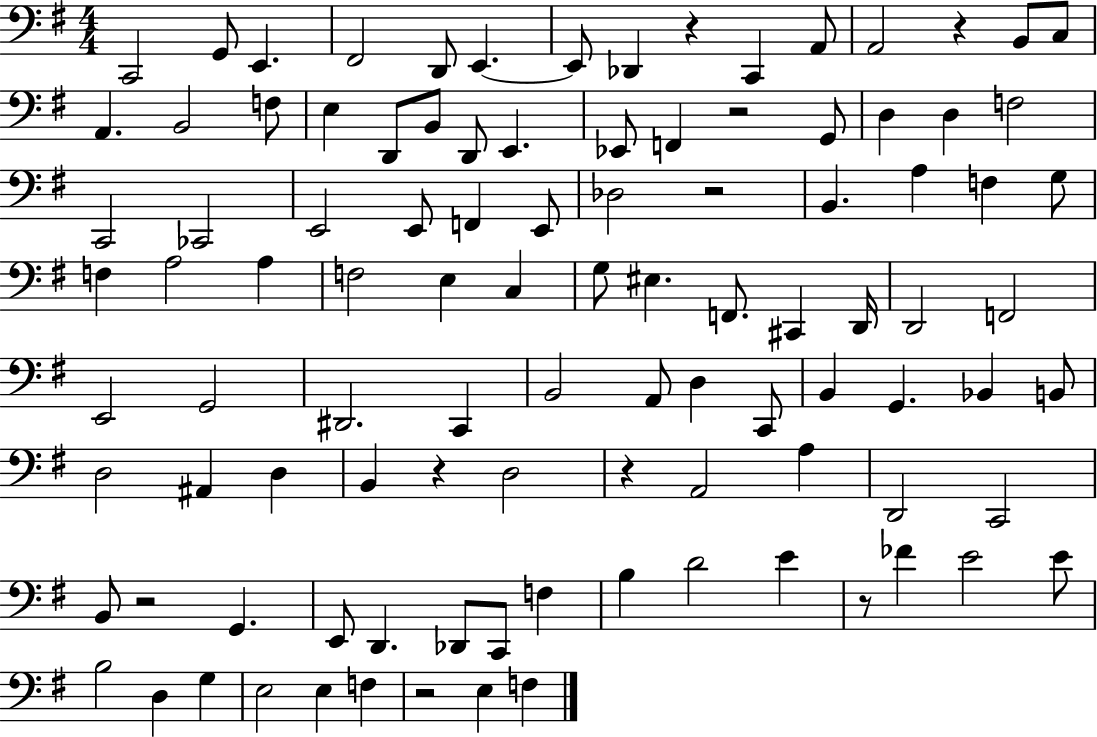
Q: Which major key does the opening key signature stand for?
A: G major